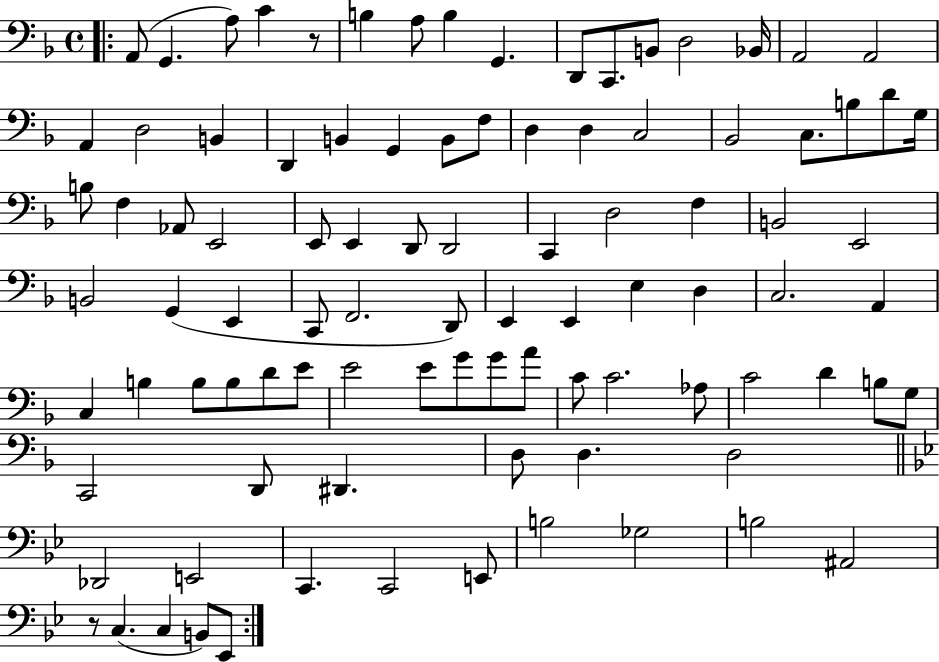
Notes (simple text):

A2/e G2/q. A3/e C4/q R/e B3/q A3/e B3/q G2/q. D2/e C2/e. B2/e D3/h Bb2/s A2/h A2/h A2/q D3/h B2/q D2/q B2/q G2/q B2/e F3/e D3/q D3/q C3/h Bb2/h C3/e. B3/e D4/e G3/s B3/e F3/q Ab2/e E2/h E2/e E2/q D2/e D2/h C2/q D3/h F3/q B2/h E2/h B2/h G2/q E2/q C2/e F2/h. D2/e E2/q E2/q E3/q D3/q C3/h. A2/q C3/q B3/q B3/e B3/e D4/e E4/e E4/h E4/e G4/e G4/e A4/e C4/e C4/h. Ab3/e C4/h D4/q B3/e G3/e C2/h D2/e D#2/q. D3/e D3/q. D3/h Db2/h E2/h C2/q. C2/h E2/e B3/h Gb3/h B3/h A#2/h R/e C3/q. C3/q B2/e Eb2/e